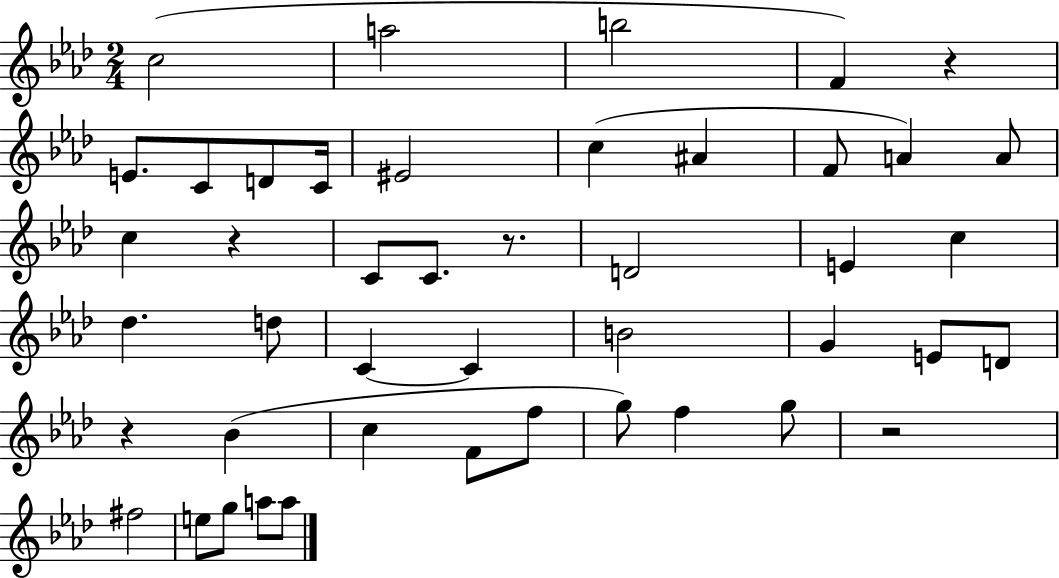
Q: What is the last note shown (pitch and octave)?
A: A5